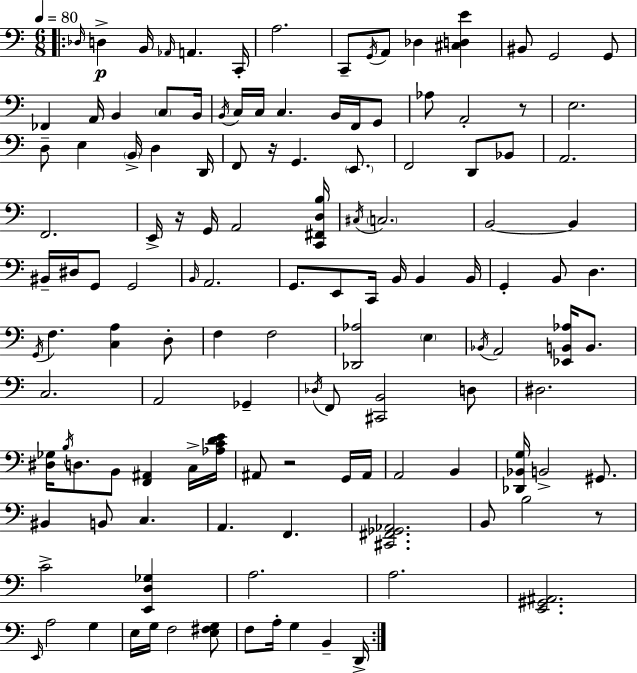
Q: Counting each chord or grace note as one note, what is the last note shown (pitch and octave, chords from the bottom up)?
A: D2